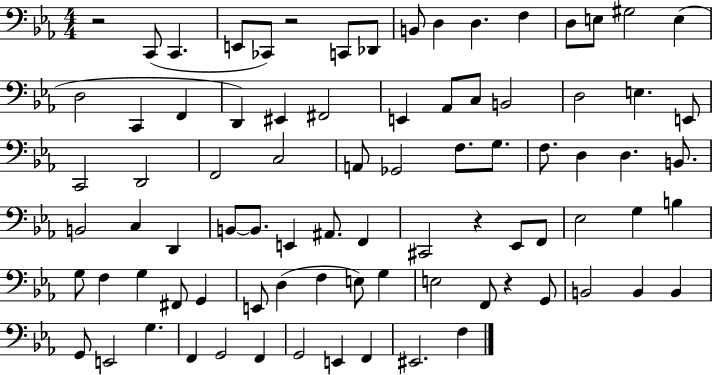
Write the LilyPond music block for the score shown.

{
  \clef bass
  \numericTimeSignature
  \time 4/4
  \key ees \major
  r2 c,8( c,4. | e,8 ces,8) r2 c,8 des,8 | b,8 d4 d4. f4 | d8 e8 gis2 e4( | \break d2 c,4 f,4 | d,4) eis,4 fis,2 | e,4 aes,8 c8 b,2 | d2 e4. e,8 | \break c,2 d,2 | f,2 c2 | a,8 ges,2 f8. g8. | f8. d4 d4. b,8. | \break b,2 c4 d,4 | b,8~ b,8. e,4 ais,8. f,4 | cis,2 r4 ees,8 f,8 | ees2 g4 b4 | \break g8 f4 g4 fis,8 g,4 | e,8 d4( f4 e8) g4 | e2 f,8 r4 g,8 | b,2 b,4 b,4 | \break g,8 e,2 g4. | f,4 g,2 f,4 | g,2 e,4 f,4 | eis,2. f4 | \break \bar "|."
}